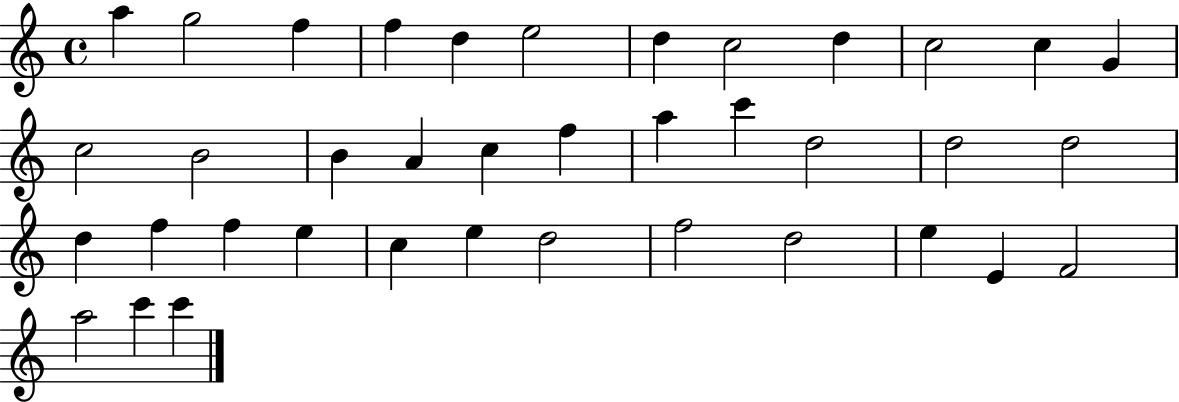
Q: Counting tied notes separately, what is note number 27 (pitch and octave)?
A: E5